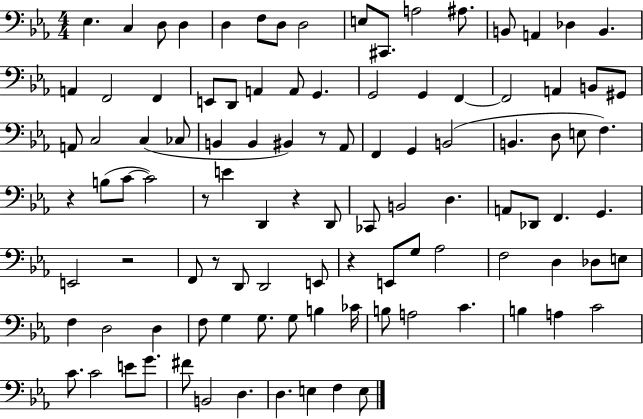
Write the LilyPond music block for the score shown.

{
  \clef bass
  \numericTimeSignature
  \time 4/4
  \key ees \major
  ees4. c4 d8 d4 | d4 f8 d8 d2 | e8 cis,8. a2 ais8. | b,8 a,4 des4 b,4. | \break a,4 f,2 f,4 | e,8 d,8 a,4 a,8 g,4. | g,2 g,4 f,4~ | f,2 a,4 b,8 gis,8 | \break a,8 c2 c4( ces8 | b,4 b,4 bis,4) r8 aes,8 | f,4 g,4 b,2( | b,4. d8 e8 f4.) | \break r4 b8( c'8~ c'2) | r8 e'4 d,4 r4 d,8 | ces,8 b,2 d4. | a,8 des,8 f,4. g,4. | \break e,2 r2 | f,8 r8 d,8 d,2 e,8 | r4 e,8 g8 aes2 | f2 d4 des8 e8 | \break f4 d2 d4 | f8 g4 g8. g8 b4 ces'16 | b8 a2 c'4. | b4 a4 c'2 | \break c'8. c'2 e'8 g'8. | fis'8 b,2 d4. | d4. e4 f4 e8 | \bar "|."
}